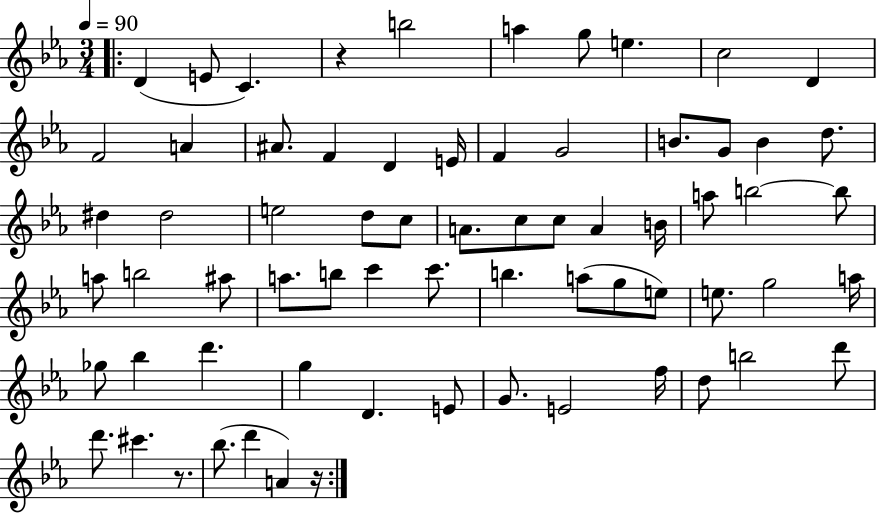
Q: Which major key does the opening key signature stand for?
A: Eb major